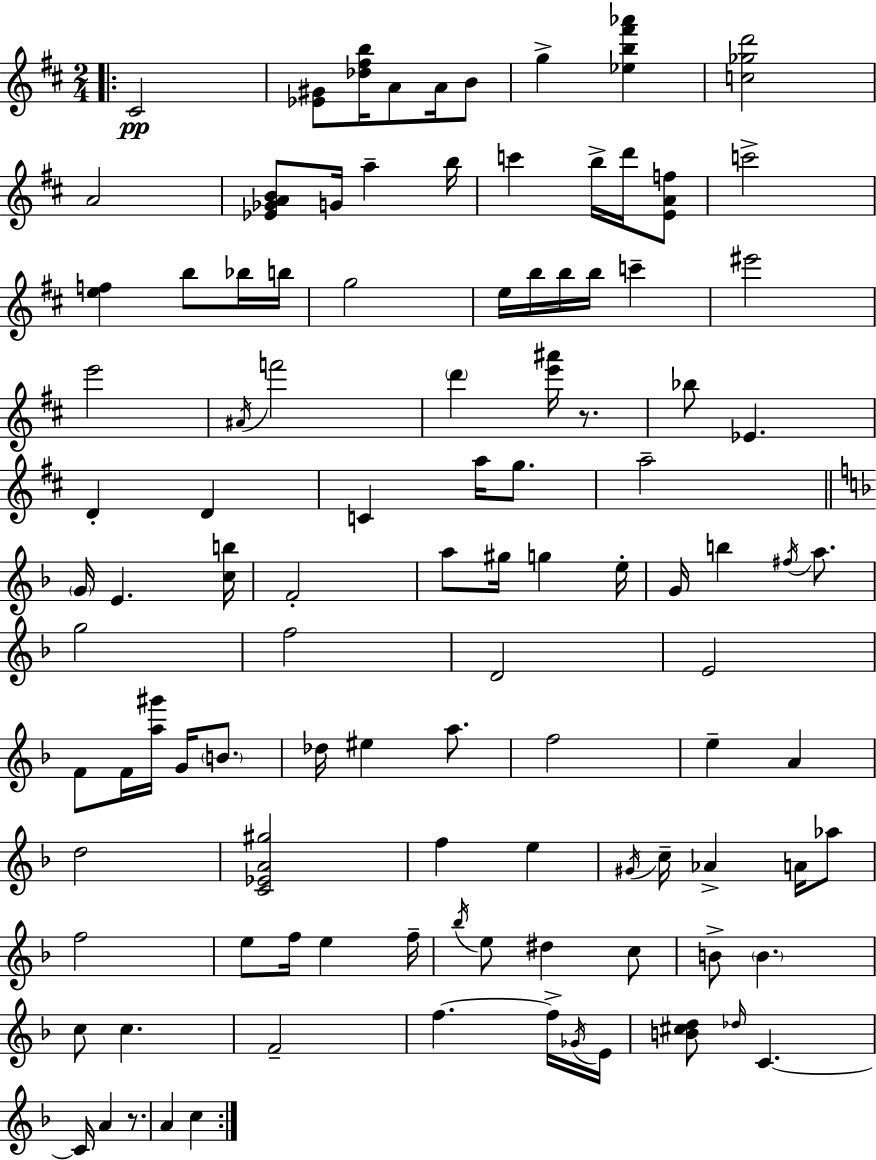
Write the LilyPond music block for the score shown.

{
  \clef treble
  \numericTimeSignature
  \time 2/4
  \key d \major
  \repeat volta 2 { \bar ".|:" cis'2\pp | <ees' gis'>8 <des'' fis'' b''>16 a'8 a'16 b'8 | g''4-> <ees'' b'' fis''' aes'''>4 | <c'' ges'' d'''>2 | \break a'2 | <ees' ges' a' b'>8 g'16 a''4-- b''16 | c'''4 b''16-> d'''16 <e' a' f''>8 | c'''2-> | \break <e'' f''>4 b''8 bes''16 b''16 | g''2 | e''16 b''16 b''16 b''16 c'''4-- | eis'''2 | \break e'''2 | \acciaccatura { ais'16 } f'''2 | \parenthesize d'''4 <e''' ais'''>16 r8. | bes''8 ees'4. | \break d'4-. d'4 | c'4 a''16 g''8. | a''2-- | \bar "||" \break \key d \minor \parenthesize g'16 e'4. <c'' b''>16 | f'2-. | a''8 gis''16 g''4 e''16-. | g'16 b''4 \acciaccatura { fis''16 } a''8. | \break g''2 | f''2 | d'2 | e'2 | \break f'8 f'16 <a'' gis'''>16 g'16 \parenthesize b'8. | des''16 eis''4 a''8. | f''2 | e''4-- a'4 | \break d''2 | <c' ees' a' gis''>2 | f''4 e''4 | \acciaccatura { gis'16 } c''16-- aes'4-> a'16 aes''8 | \break f''2 | e''8 f''16 e''4 f''16-- | \acciaccatura { bes''16 } e''8 dis''4 c''8 | b'8-> \parenthesize b'4. | \break c''8 c''4. | f'2-- | f''4.~ f''16-> \acciaccatura { ges'16 } e'16 | <b' cis'' d''>8 \grace { des''16 } c'4.~ | \break c'16 a'4 r8. | a'4 c''4 | }
}